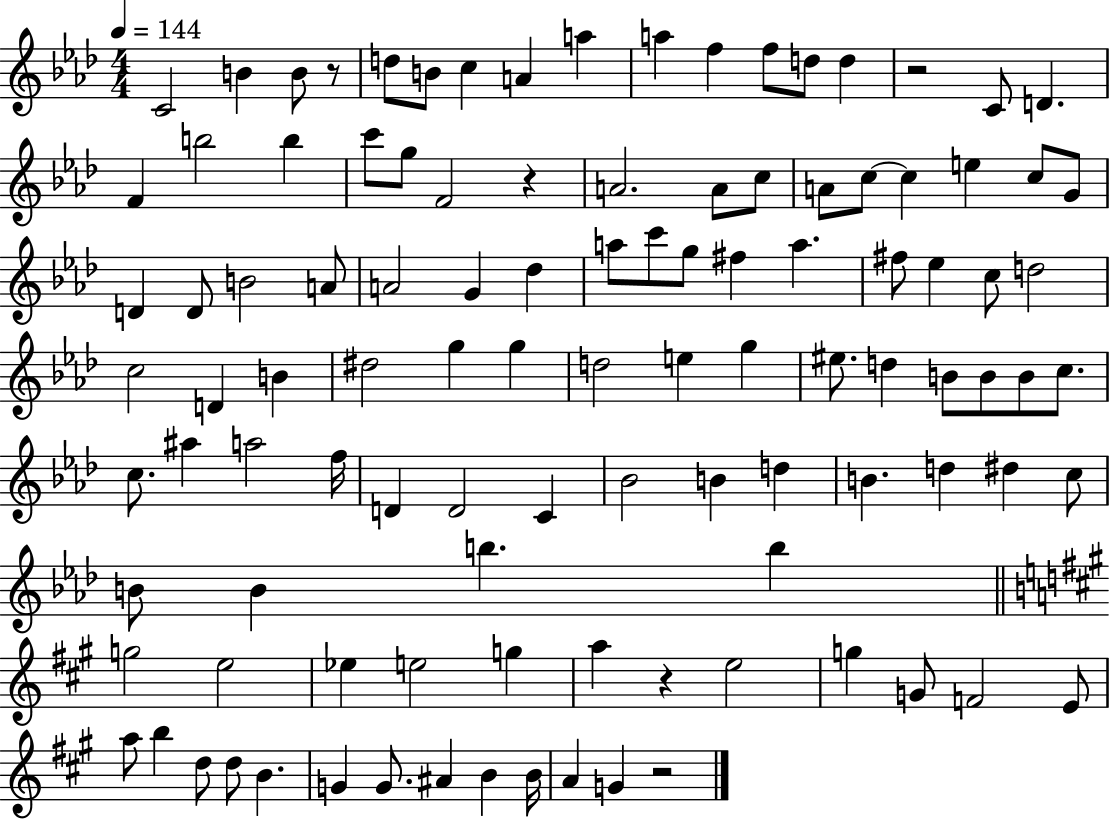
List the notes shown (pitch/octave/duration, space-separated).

C4/h B4/q B4/e R/e D5/e B4/e C5/q A4/q A5/q A5/q F5/q F5/e D5/e D5/q R/h C4/e D4/q. F4/q B5/h B5/q C6/e G5/e F4/h R/q A4/h. A4/e C5/e A4/e C5/e C5/q E5/q C5/e G4/e D4/q D4/e B4/h A4/e A4/h G4/q Db5/q A5/e C6/e G5/e F#5/q A5/q. F#5/e Eb5/q C5/e D5/h C5/h D4/q B4/q D#5/h G5/q G5/q D5/h E5/q G5/q E#5/e. D5/q B4/e B4/e B4/e C5/e. C5/e. A#5/q A5/h F5/s D4/q D4/h C4/q Bb4/h B4/q D5/q B4/q. D5/q D#5/q C5/e B4/e B4/q B5/q. B5/q G5/h E5/h Eb5/q E5/h G5/q A5/q R/q E5/h G5/q G4/e F4/h E4/e A5/e B5/q D5/e D5/e B4/q. G4/q G4/e. A#4/q B4/q B4/s A4/q G4/q R/h